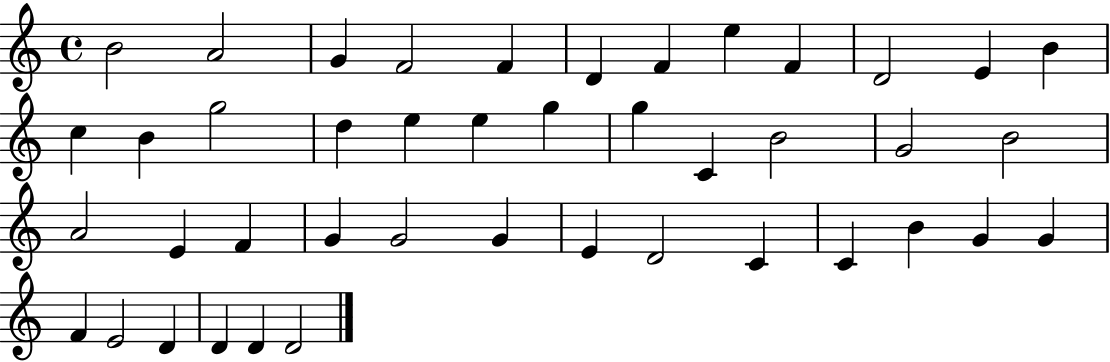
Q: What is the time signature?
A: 4/4